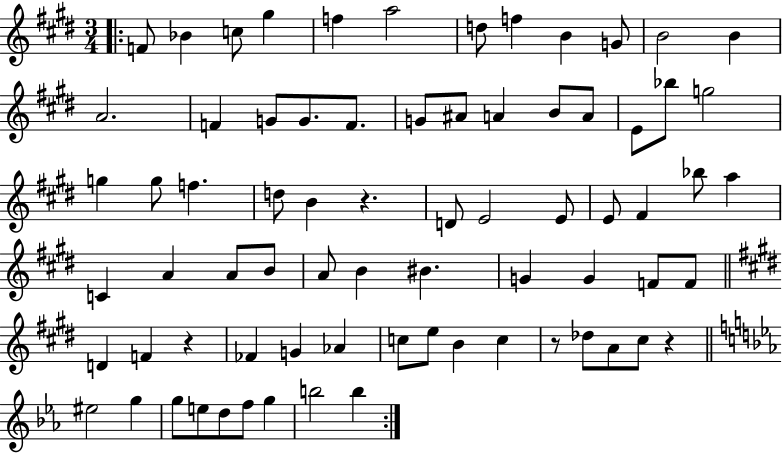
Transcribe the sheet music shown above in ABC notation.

X:1
T:
M:3/4
L:1/8
K:E
|: =F _B2 =c g2 | =f2 a4 | =d =f2 B2 =G | B4 B2 |
A6 | =F2 =G =G3/2 =F3/2 | =G ^A =A2 B =A | E _b =g4 |
=g2 =g =f3 | =d B2 z3 | =D E4 E | E F2 _b a2 |
=C2 A2 A B | A B2 ^B3 | =G2 =G2 =F =F ||
K:E
=D2 =F2 z2 | _F2 =G2 _A2 | =c e B2 =c2 | z _d A c z2 ||
K:Cm
^e4 g2 | g =e d f g2 | =b4 =b2 :|